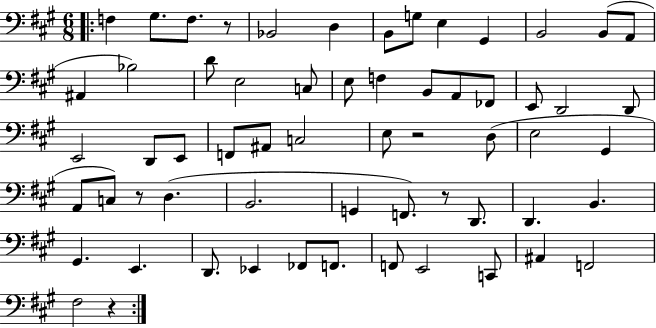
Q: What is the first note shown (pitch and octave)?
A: F3